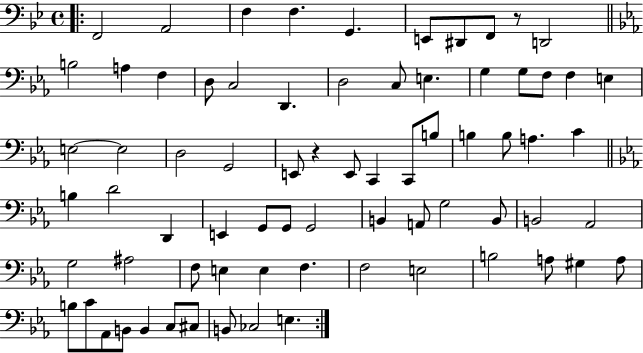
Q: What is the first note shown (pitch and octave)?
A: F2